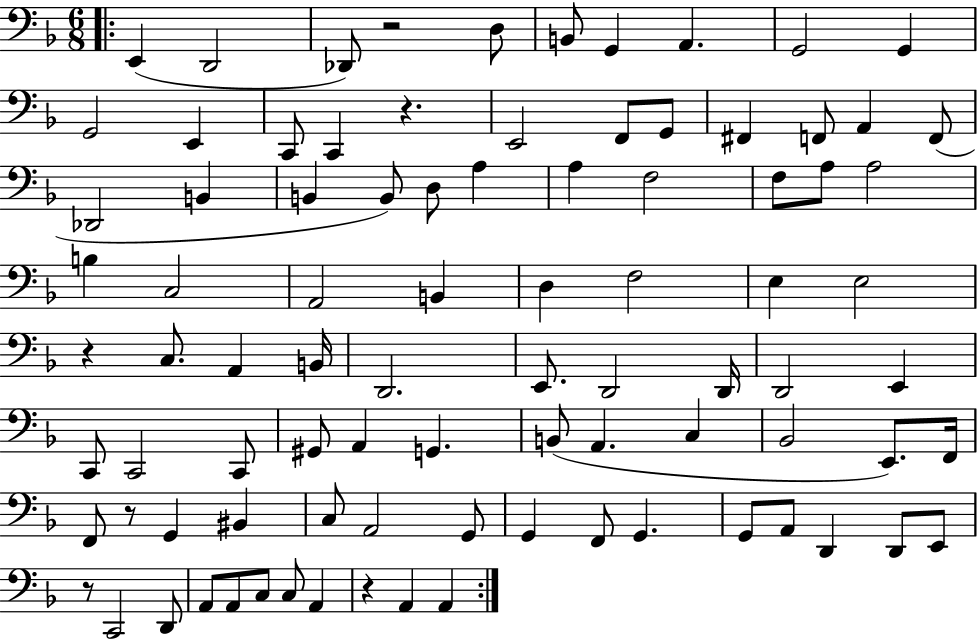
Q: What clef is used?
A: bass